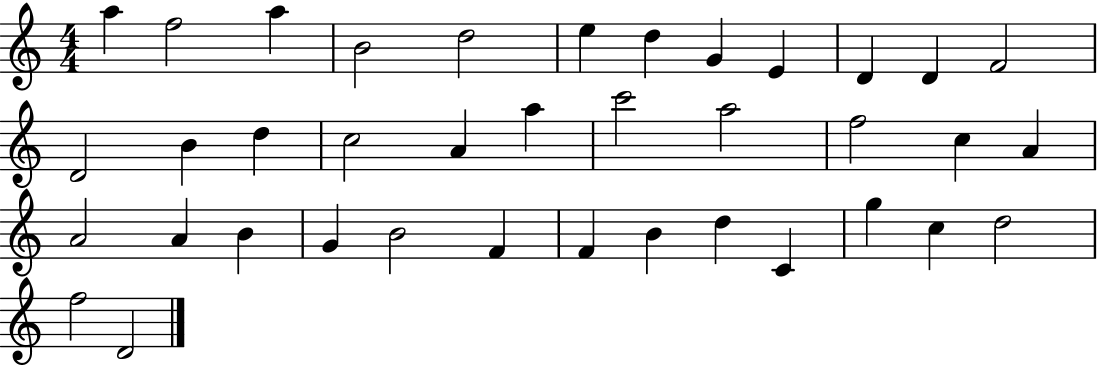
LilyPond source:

{
  \clef treble
  \numericTimeSignature
  \time 4/4
  \key c \major
  a''4 f''2 a''4 | b'2 d''2 | e''4 d''4 g'4 e'4 | d'4 d'4 f'2 | \break d'2 b'4 d''4 | c''2 a'4 a''4 | c'''2 a''2 | f''2 c''4 a'4 | \break a'2 a'4 b'4 | g'4 b'2 f'4 | f'4 b'4 d''4 c'4 | g''4 c''4 d''2 | \break f''2 d'2 | \bar "|."
}